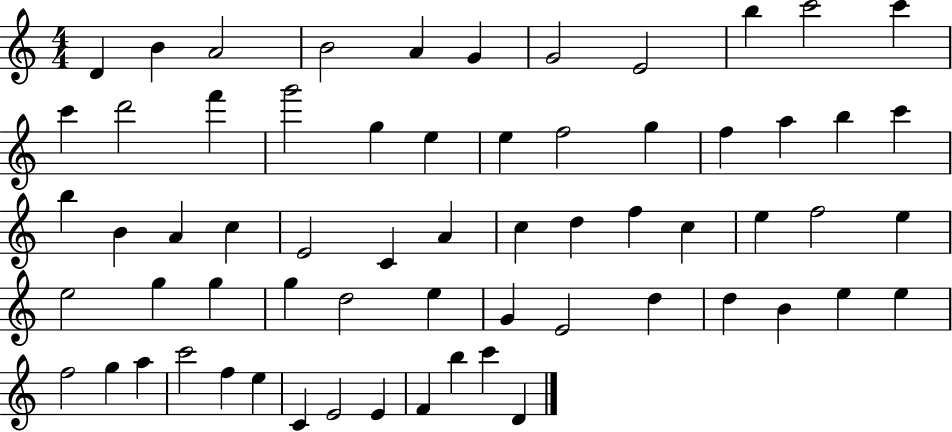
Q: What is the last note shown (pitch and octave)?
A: D4